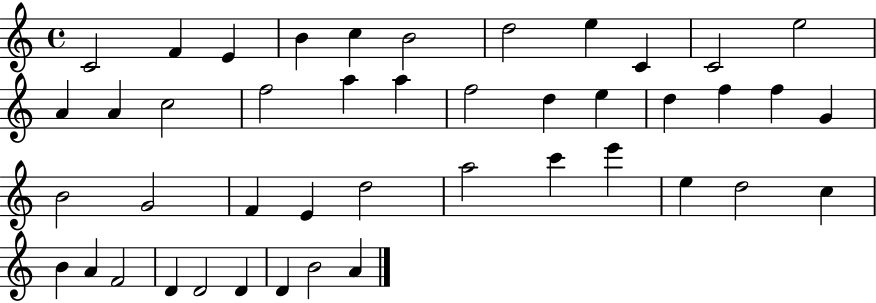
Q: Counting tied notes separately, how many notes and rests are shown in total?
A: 44